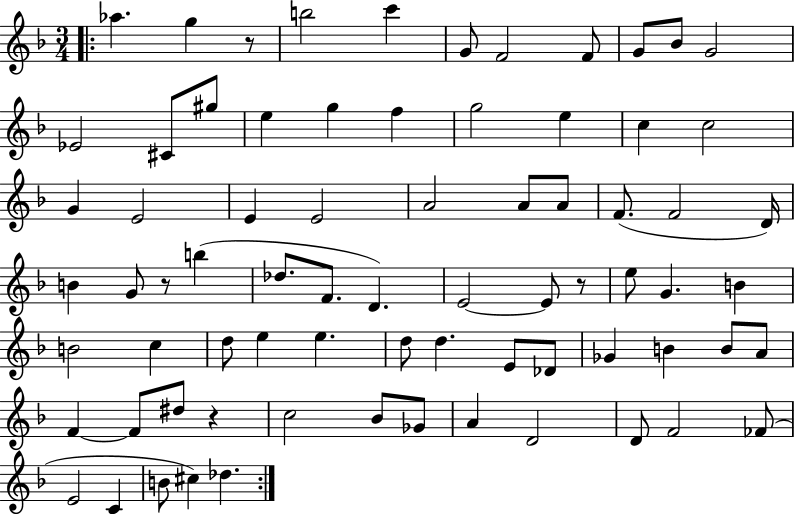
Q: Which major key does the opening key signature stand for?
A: F major